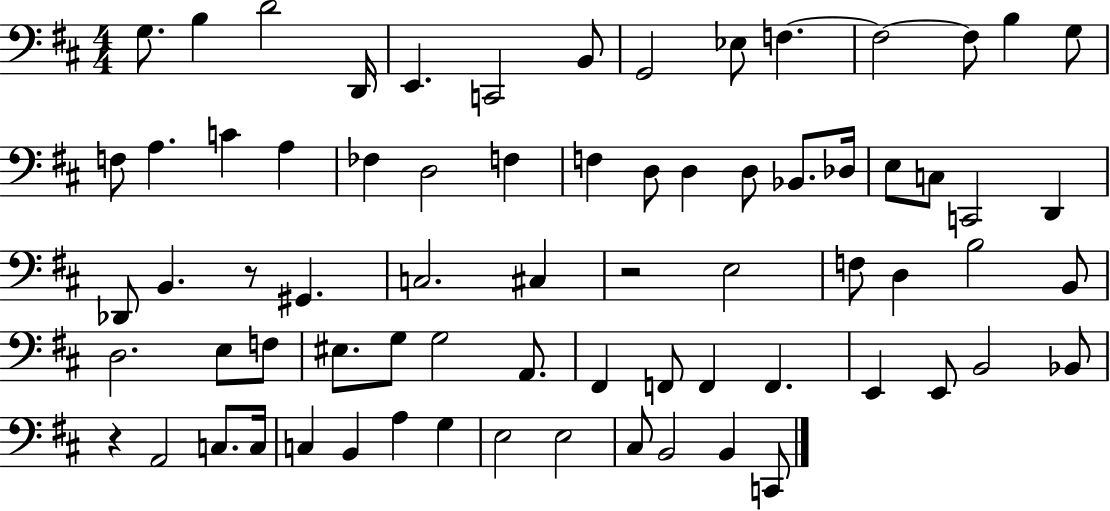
{
  \clef bass
  \numericTimeSignature
  \time 4/4
  \key d \major
  g8. b4 d'2 d,16 | e,4. c,2 b,8 | g,2 ees8 f4.~ | f2~ f8 b4 g8 | \break f8 a4. c'4 a4 | fes4 d2 f4 | f4 d8 d4 d8 bes,8. des16 | e8 c8 c,2 d,4 | \break des,8 b,4. r8 gis,4. | c2. cis4 | r2 e2 | f8 d4 b2 b,8 | \break d2. e8 f8 | eis8. g8 g2 a,8. | fis,4 f,8 f,4 f,4. | e,4 e,8 b,2 bes,8 | \break r4 a,2 c8. c16 | c4 b,4 a4 g4 | e2 e2 | cis8 b,2 b,4 c,8 | \break \bar "|."
}